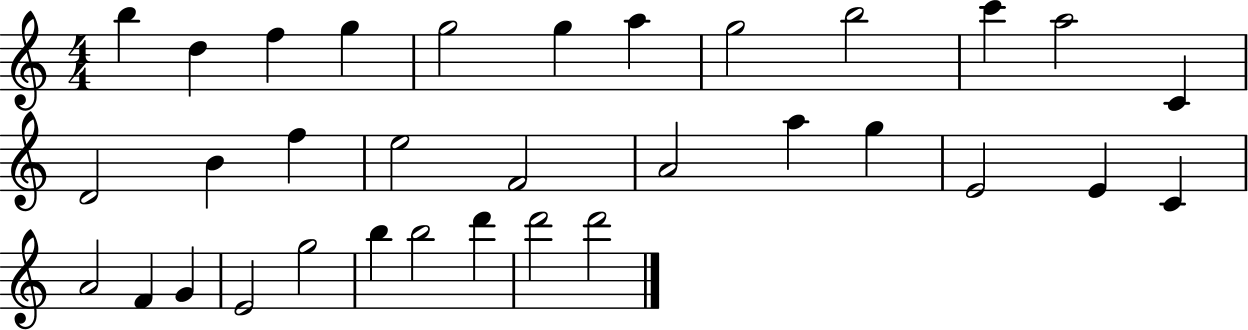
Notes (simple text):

B5/q D5/q F5/q G5/q G5/h G5/q A5/q G5/h B5/h C6/q A5/h C4/q D4/h B4/q F5/q E5/h F4/h A4/h A5/q G5/q E4/h E4/q C4/q A4/h F4/q G4/q E4/h G5/h B5/q B5/h D6/q D6/h D6/h